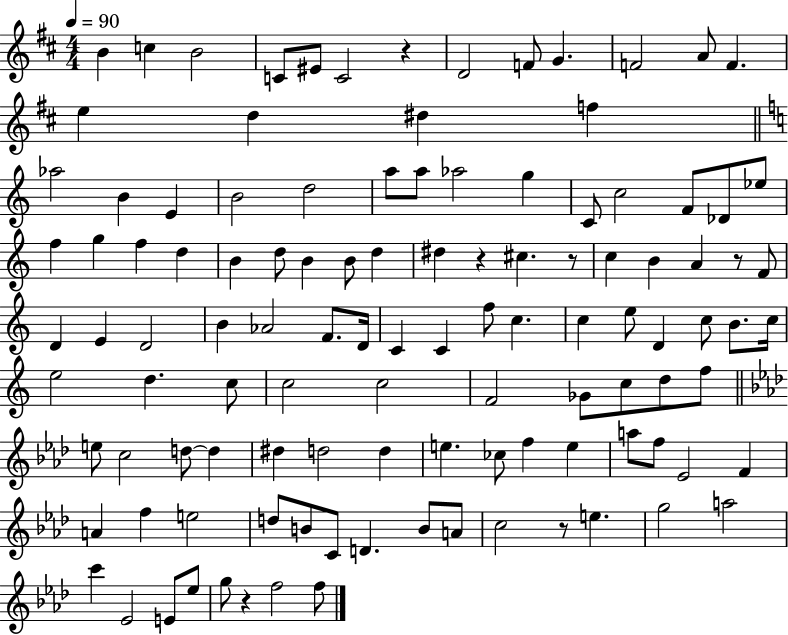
X:1
T:
M:4/4
L:1/8
Q:1/4=90
K:D
B2 =c2 B4 | =C ^E =C4 z2 | D4 =F G3 | =F4 A =F3 |
e2 d2 ^d2 =f2 ||
K:C
_a4 B2 E2 | B4 d4 | a a _a4 g2 | C c4 F _D _e |
f2 g2 f2 d2 | B2 d B2 B d2 | ^d2 z2 ^c3 z | c2 B2 A2 z F |
D2 E2 D4 | B2 _A4 F3/2 D/2 | C2 C2 f c3 | c2 e D2 c B3/2 c/2 |
e4 d3 c | c4 c4 | F4 _G c d f ||
K:Fm
=e c4 =d- =d2 | ^d2 =d4 =d2 | =e3 _c f2 =e2 | =a f E4 F2 |
=A2 f2 =e4 | =d =B C =D3 =B =A | c4 z =e3 | g4 =a4 |
c'2 E4 =E _e | g z2 f4 f |]